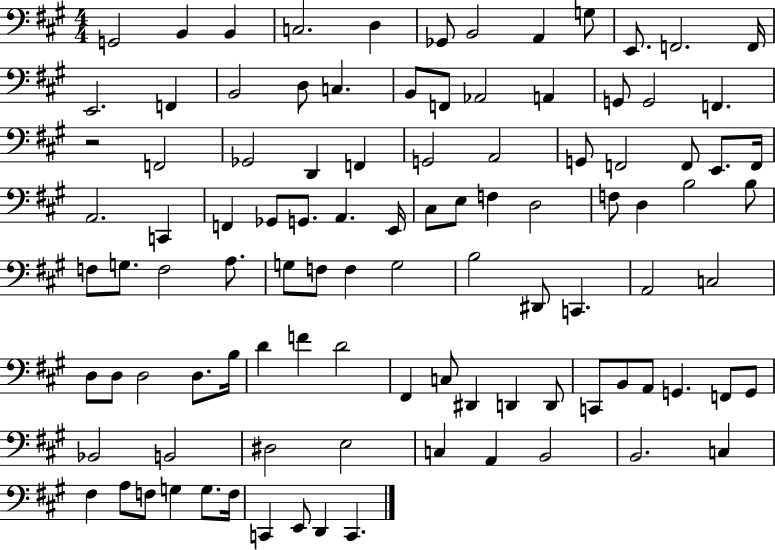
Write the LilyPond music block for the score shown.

{
  \clef bass
  \numericTimeSignature
  \time 4/4
  \key a \major
  g,2 b,4 b,4 | c2. d4 | ges,8 b,2 a,4 g8 | e,8. f,2. f,16 | \break e,2. f,4 | b,2 d8 c4. | b,8 f,8 aes,2 a,4 | g,8 g,2 f,4. | \break r2 f,2 | ges,2 d,4 f,4 | g,2 a,2 | g,8 f,2 f,8 e,8. f,16 | \break a,2. c,4 | f,4 ges,8 g,8. a,4. e,16 | cis8 e8 f4 d2 | f8 d4 b2 b8 | \break f8 g8. f2 a8. | g8 f8 f4 g2 | b2 dis,8 c,4. | a,2 c2 | \break d8 d8 d2 d8. b16 | d'4 f'4 d'2 | fis,4 c8 dis,4 d,4 d,8 | c,8 b,8 a,8 g,4. f,8 g,8 | \break bes,2 b,2 | dis2 e2 | c4 a,4 b,2 | b,2. c4 | \break fis4 a8 f8 g4 g8. f16 | c,4 e,8 d,4 c,4. | \bar "|."
}